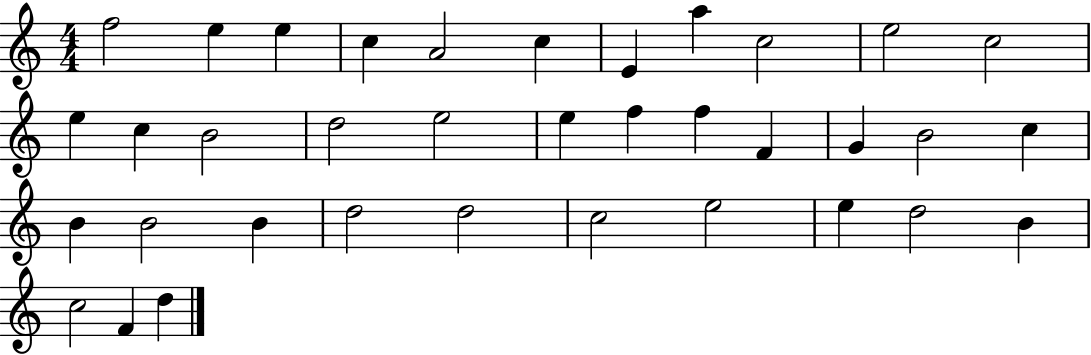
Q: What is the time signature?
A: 4/4